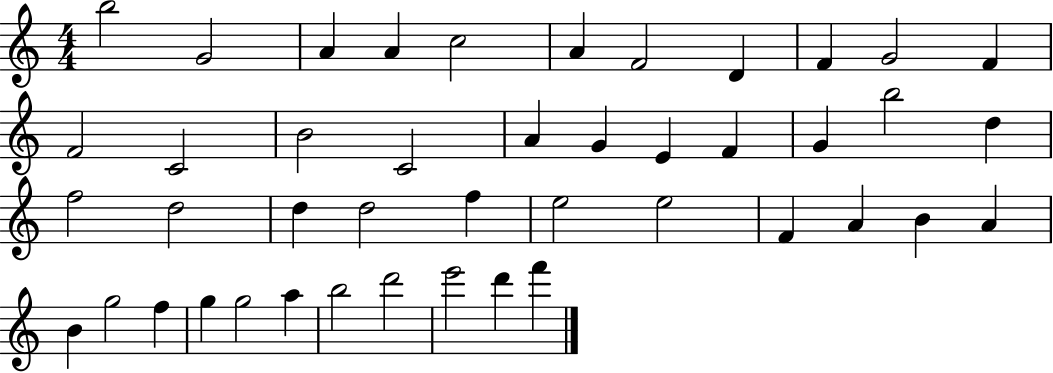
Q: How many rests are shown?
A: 0